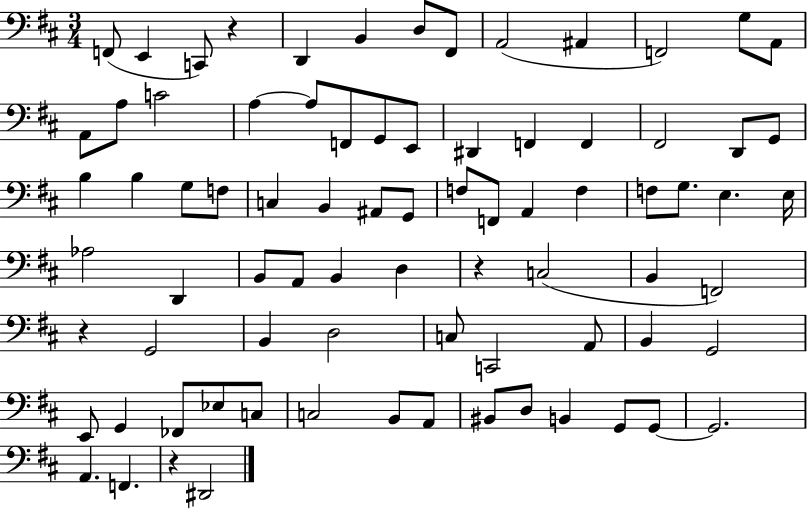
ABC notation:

X:1
T:
M:3/4
L:1/8
K:D clef=bass
(=F,, E,,2 =C,,) z2 | D,,2 B,,2 D, F,, | (A,,4 ^A,,2 | =F,,4) G, A,, |
A,, A, =C4 | A,2- A, =F,, G,, E,, | ^D,,2 =F,,2 =F,,2 | F,,4 D,, G,, |
B,2 B,2 G, =F, | =C,2 B,,2 ^A,, G,, | =F, =F,, A,,2 =F,2 | =F, G,3/2 E,3 E,/2 |
_A,4 D,,2 | B,, A,, B,,2 D,2 | z2 (=C,4 | B,,2 =F,,4) |
z2 G,,4 | B,,2 D,4 | =C, =C,,4 A,, | B,,2 G,,4 |
E,, G,,2 _F,, _E, =C, | =C,4 B,, A,, | ^B,, D, =B,,2 G,, G,,- | G,,6 |
A,,3 =F,,3 | z2 ^D,,4 |]